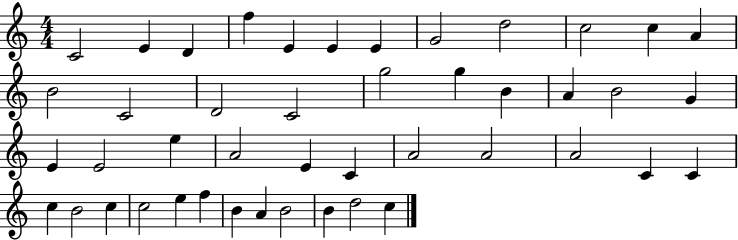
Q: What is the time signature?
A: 4/4